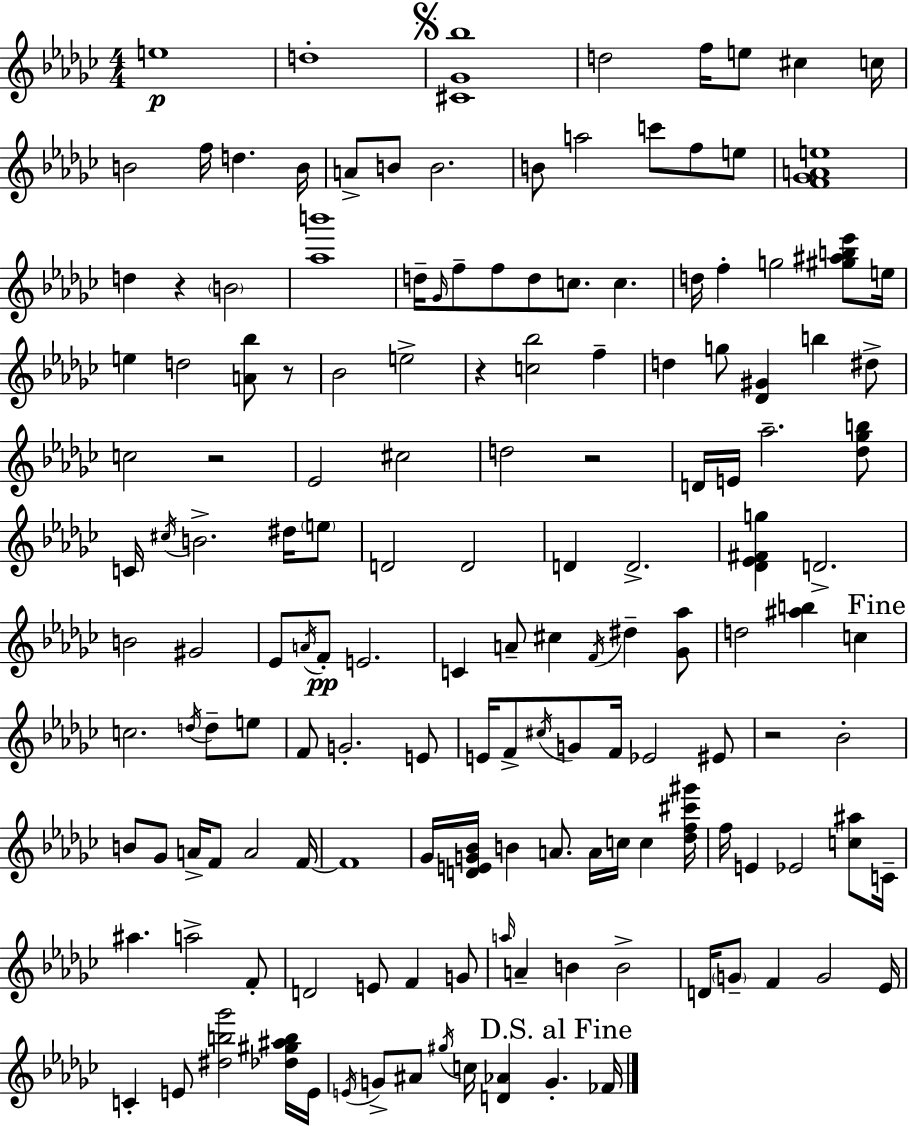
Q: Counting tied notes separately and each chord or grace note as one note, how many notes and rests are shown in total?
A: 152